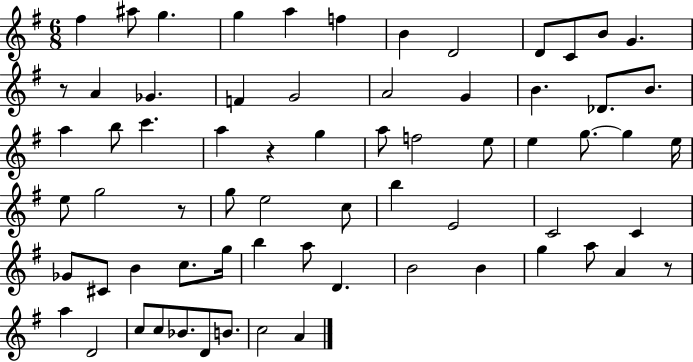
X:1
T:
M:6/8
L:1/8
K:G
f2 ^a g3 | g2 a2 =f2 | B2 D4 | D C B G3 |
z A2 _G3 | =F2 G4 | A4 G2 | B3 _D3/2 B3/2 |
a2 b c'3 | a2 z2 g2 | a =f4 e | e2 g3/2- g2 e/2 |
e g4 z | g e4 c | b2 E4 | C4 C2 |
_G ^C B2 =c3/2 =g/2 | b2 a D3 | B4 B2 | g2 a A2 z |
a2 D4 | c c _B3/2 D =B3/2 | c4 A2 |]